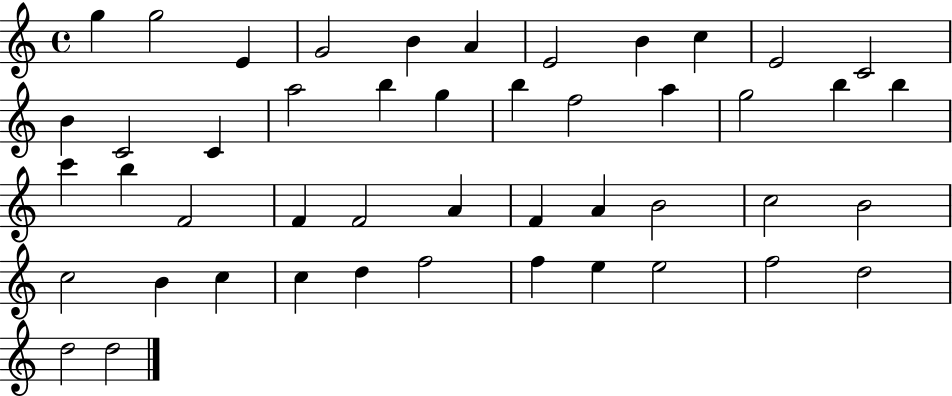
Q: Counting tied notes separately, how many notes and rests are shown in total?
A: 47